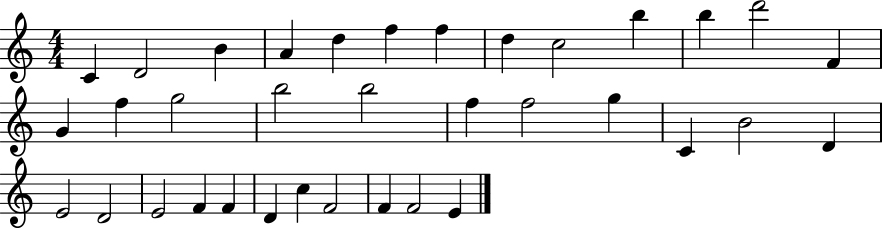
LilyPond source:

{
  \clef treble
  \numericTimeSignature
  \time 4/4
  \key c \major
  c'4 d'2 b'4 | a'4 d''4 f''4 f''4 | d''4 c''2 b''4 | b''4 d'''2 f'4 | \break g'4 f''4 g''2 | b''2 b''2 | f''4 f''2 g''4 | c'4 b'2 d'4 | \break e'2 d'2 | e'2 f'4 f'4 | d'4 c''4 f'2 | f'4 f'2 e'4 | \break \bar "|."
}